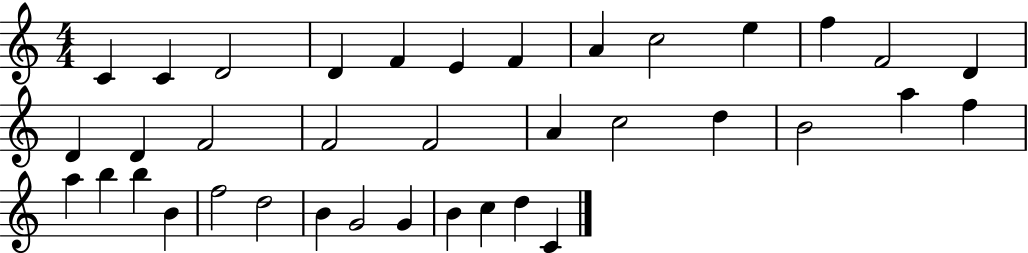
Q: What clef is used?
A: treble